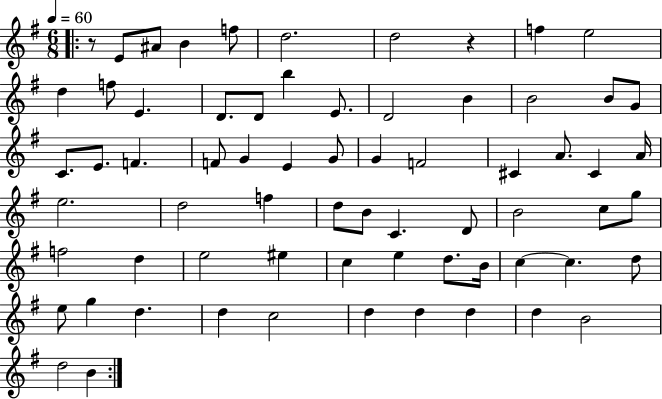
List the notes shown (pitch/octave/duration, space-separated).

R/e E4/e A#4/e B4/q F5/e D5/h. D5/h R/q F5/q E5/h D5/q F5/e E4/q. D4/e. D4/e B5/q E4/e. D4/h B4/q B4/h B4/e G4/e C4/e. E4/e. F4/q. F4/e G4/q E4/q G4/e G4/q F4/h C#4/q A4/e. C#4/q A4/s E5/h. D5/h F5/q D5/e B4/e C4/q. D4/e B4/h C5/e G5/e F5/h D5/q E5/h E#5/q C5/q E5/q D5/e. B4/s C5/q C5/q. D5/e E5/e G5/q D5/q. D5/q C5/h D5/q D5/q D5/q D5/q B4/h D5/h B4/q